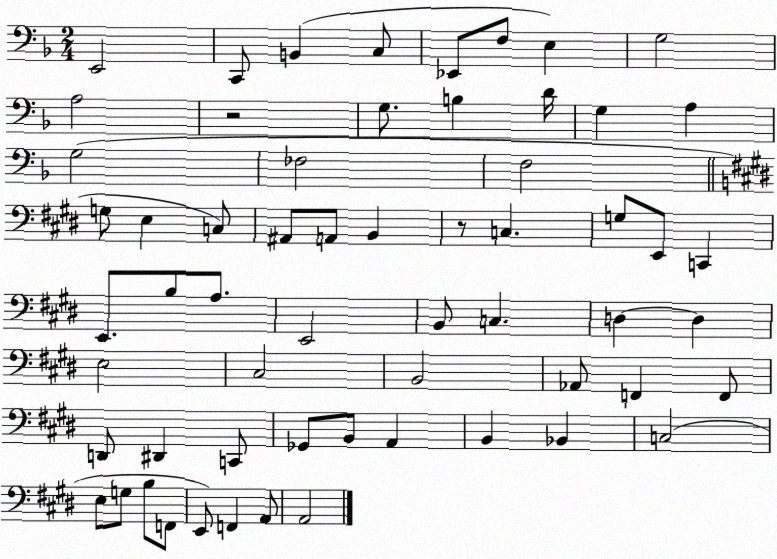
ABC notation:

X:1
T:
M:2/4
L:1/8
K:F clef=bass
E,,4 | C,, (=B,,2 C, | _E,, F, =E,2) | G,4 |
A,4 | z4 | G,3/2 =B,2 D/2 | G,2 A,2 |
(G,4 | _F,4 | F,4 ||
K:E clef=bass
=G, E,2 =C,) | ^A,, =A,, B,,2 | z =C,3 | =G, E,, =C,,2 |
E,,3/2 B, A,3/2 | E,,4 | B,, =C,3 | =D,2- =D,2 |
E,4 | C,4 | B,,4 | _A,, =F,,2 =F,, |
=D,, ^D,,2 =C,, | _G,, B,, A,,2 | B,,2 _B,,2 | (=C,4 |
E, =G, B, =F,, | E,,) =F,,2 A,, | A,,4 |]